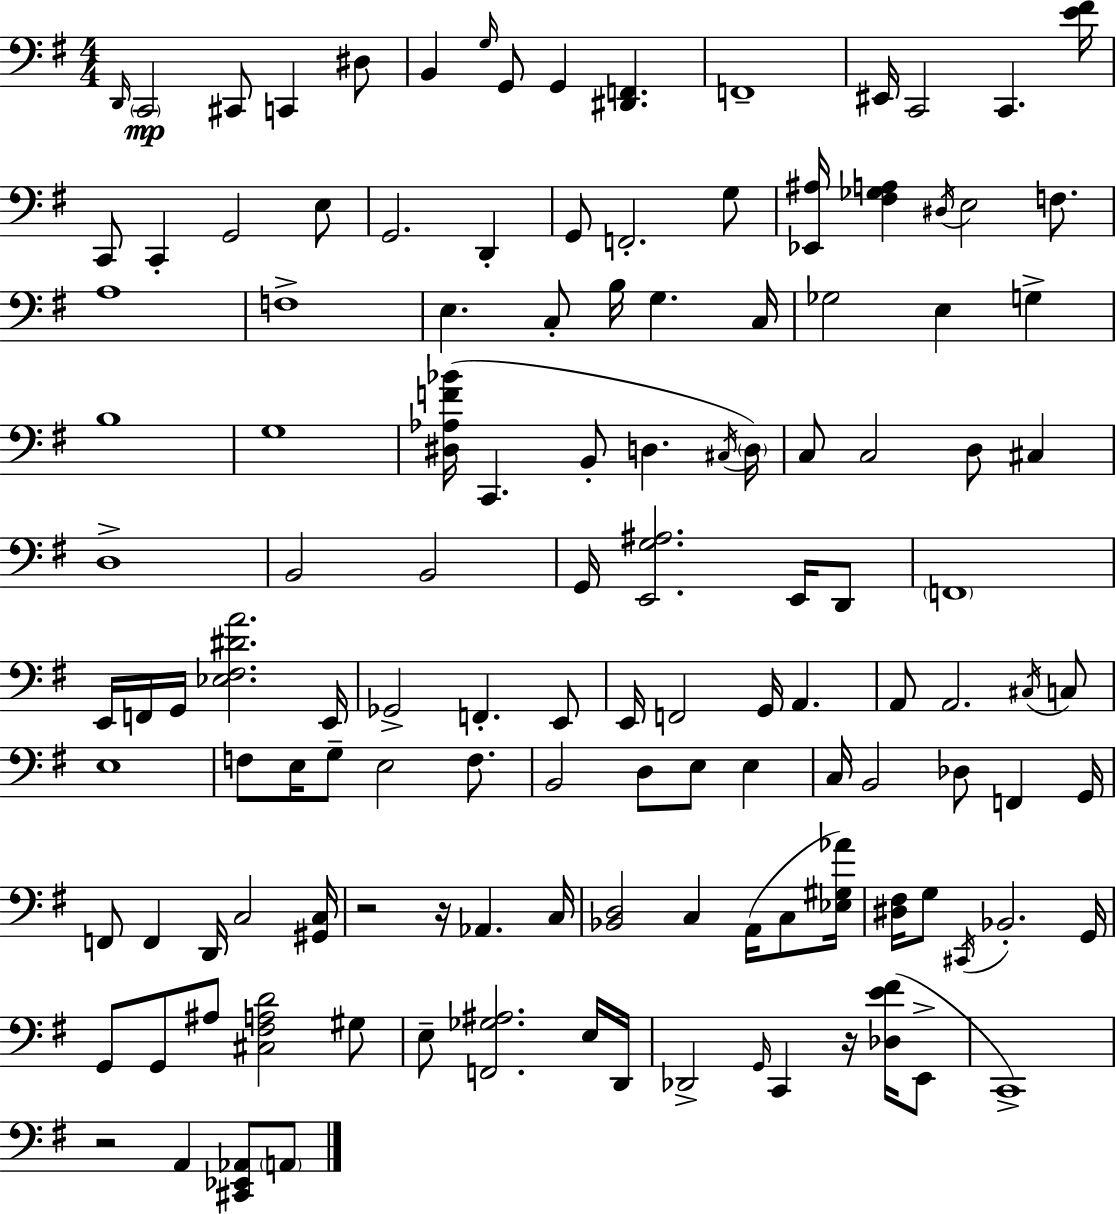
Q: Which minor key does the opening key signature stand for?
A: E minor